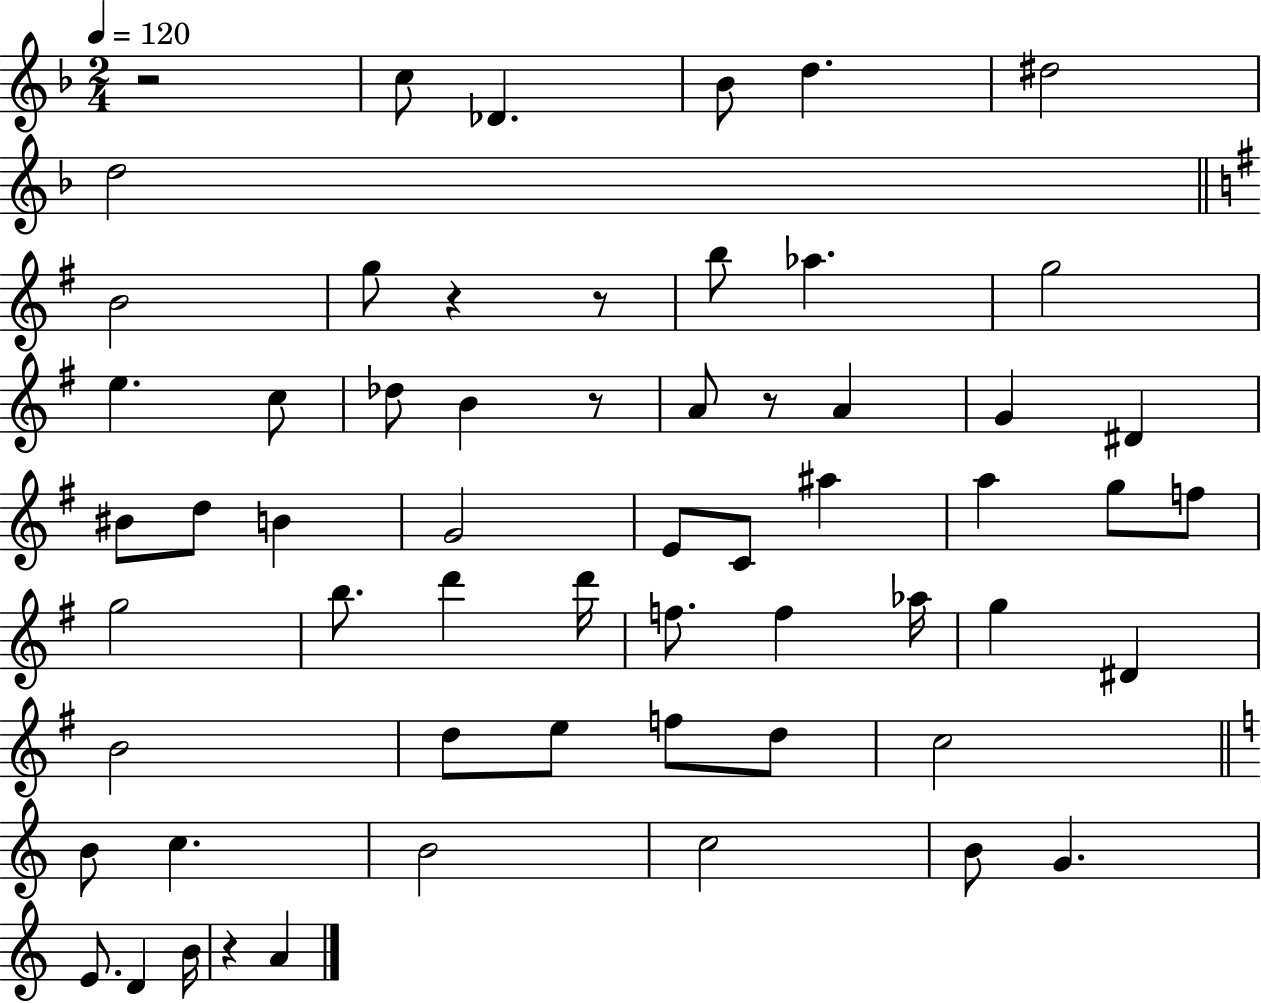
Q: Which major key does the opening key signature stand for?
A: F major